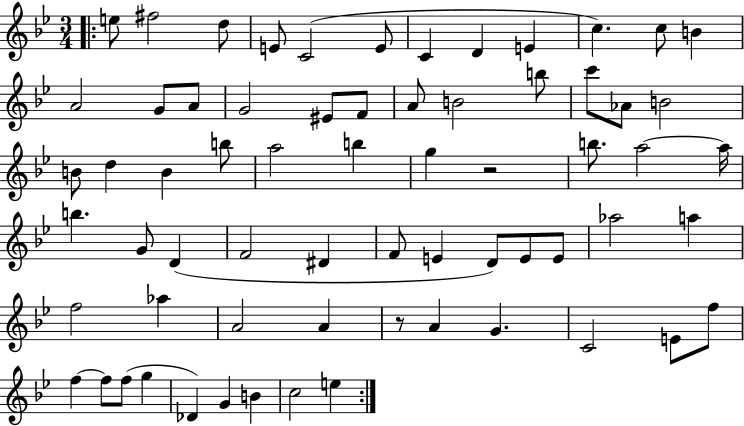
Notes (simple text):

E5/e F#5/h D5/e E4/e C4/h E4/e C4/q D4/q E4/q C5/q. C5/e B4/q A4/h G4/e A4/e G4/h E#4/e F4/e A4/e B4/h B5/e C6/e Ab4/e B4/h B4/e D5/q B4/q B5/e A5/h B5/q G5/q R/h B5/e. A5/h A5/s B5/q. G4/e D4/q F4/h D#4/q F4/e E4/q D4/e E4/e E4/e Ab5/h A5/q F5/h Ab5/q A4/h A4/q R/e A4/q G4/q. C4/h E4/e F5/e F5/q F5/e F5/e G5/q Db4/q G4/q B4/q C5/h E5/q